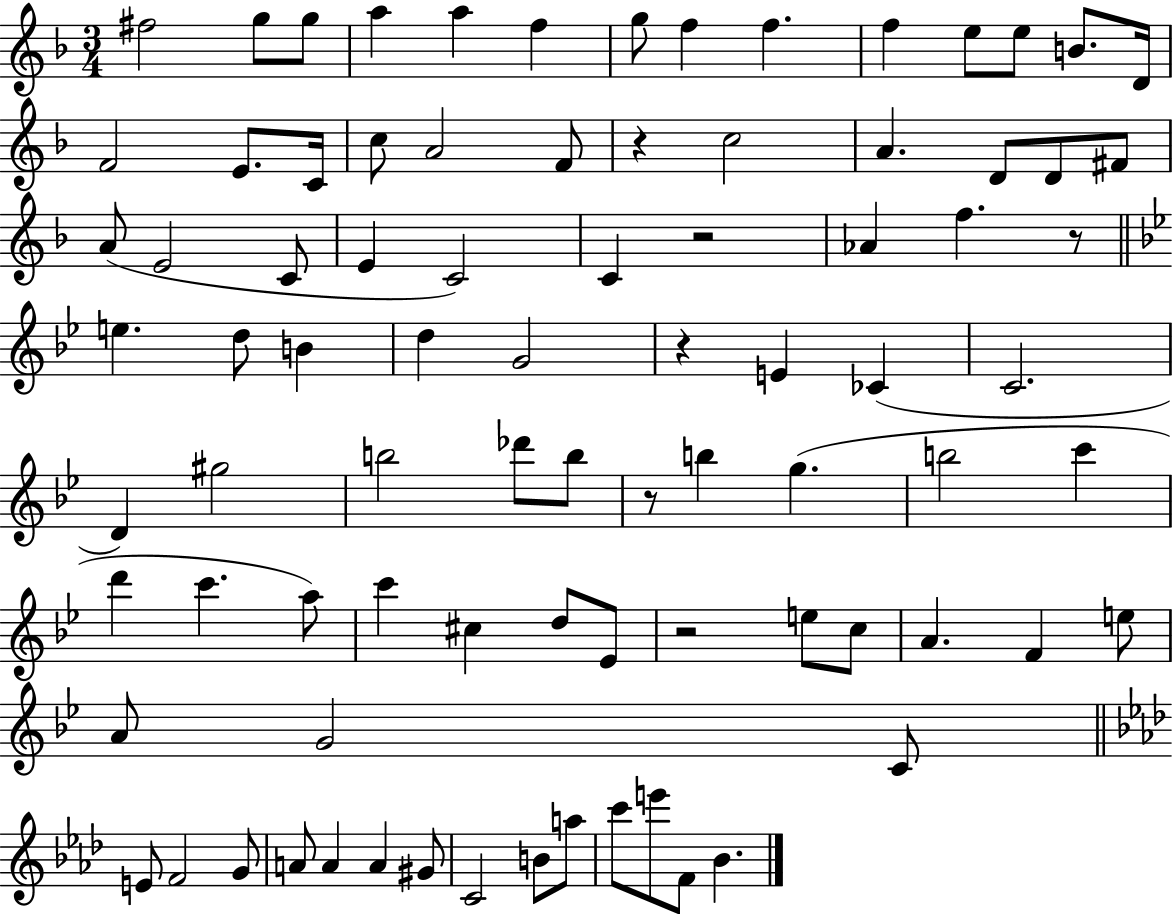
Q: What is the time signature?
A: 3/4